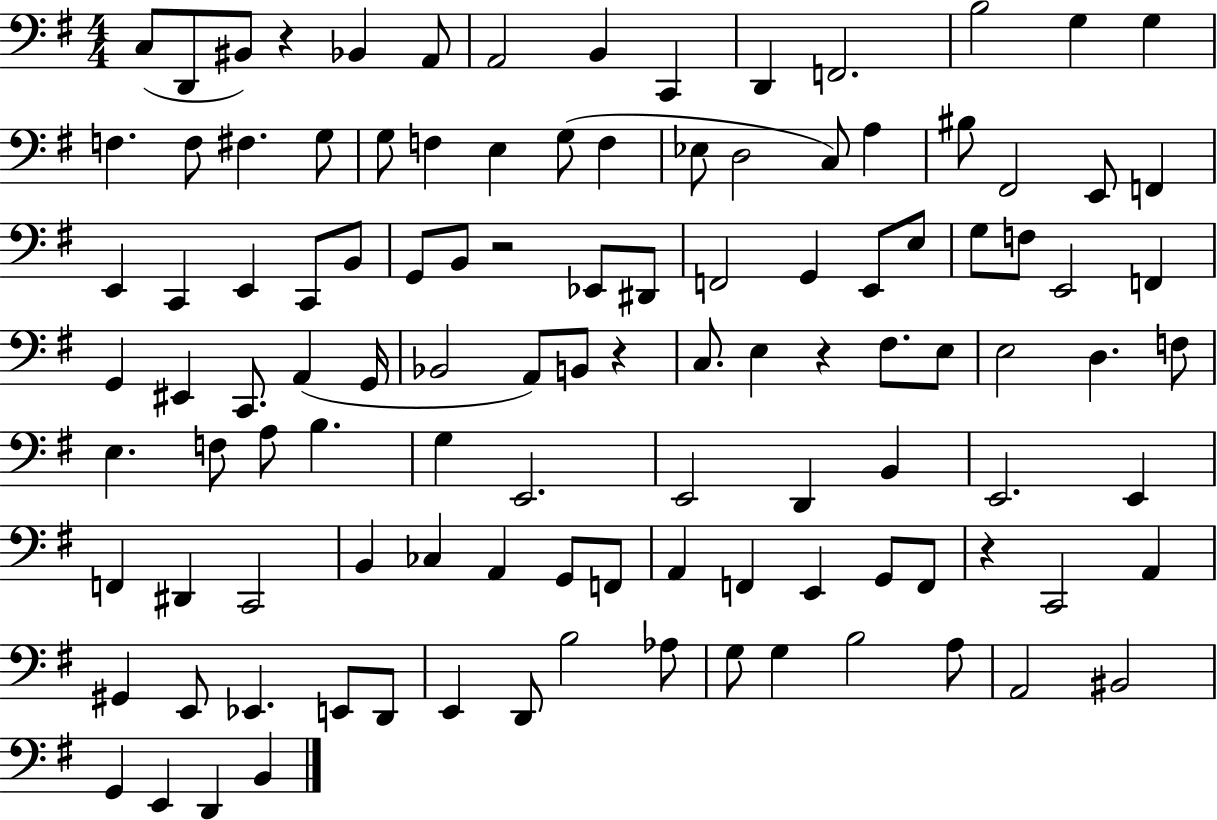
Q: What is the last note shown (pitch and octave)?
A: B2